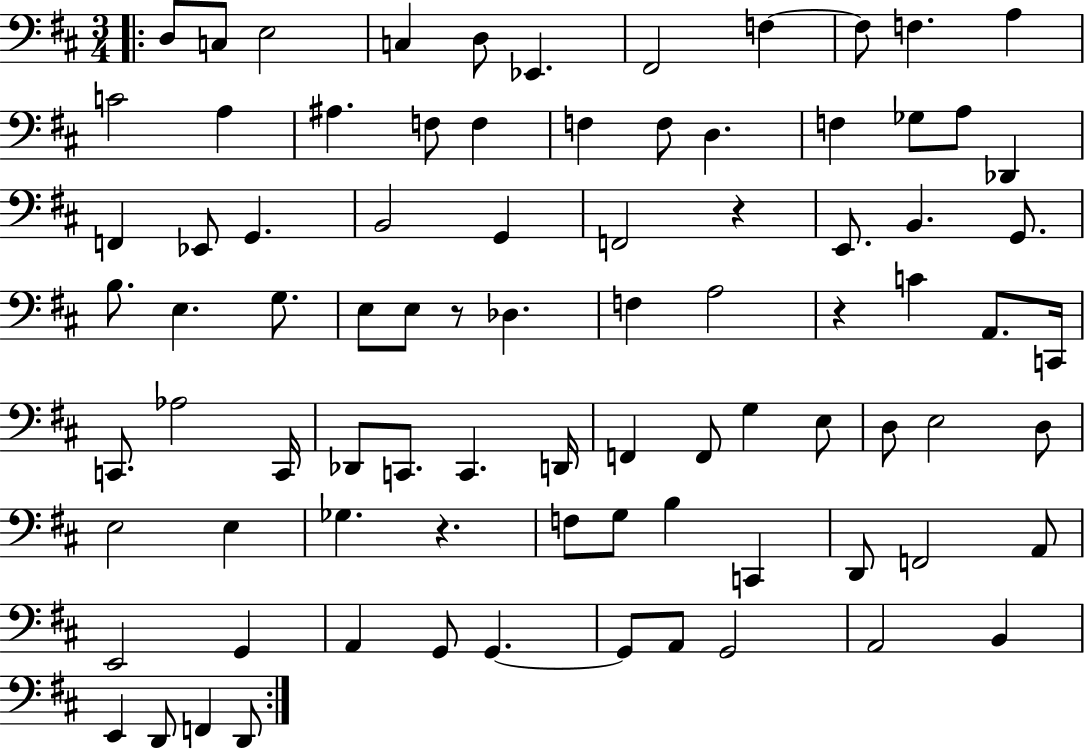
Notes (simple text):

D3/e C3/e E3/h C3/q D3/e Eb2/q. F#2/h F3/q F3/e F3/q. A3/q C4/h A3/q A#3/q. F3/e F3/q F3/q F3/e D3/q. F3/q Gb3/e A3/e Db2/q F2/q Eb2/e G2/q. B2/h G2/q F2/h R/q E2/e. B2/q. G2/e. B3/e. E3/q. G3/e. E3/e E3/e R/e Db3/q. F3/q A3/h R/q C4/q A2/e. C2/s C2/e. Ab3/h C2/s Db2/e C2/e. C2/q. D2/s F2/q F2/e G3/q E3/e D3/e E3/h D3/e E3/h E3/q Gb3/q. R/q. F3/e G3/e B3/q C2/q D2/e F2/h A2/e E2/h G2/q A2/q G2/e G2/q. G2/e A2/e G2/h A2/h B2/q E2/q D2/e F2/q D2/e